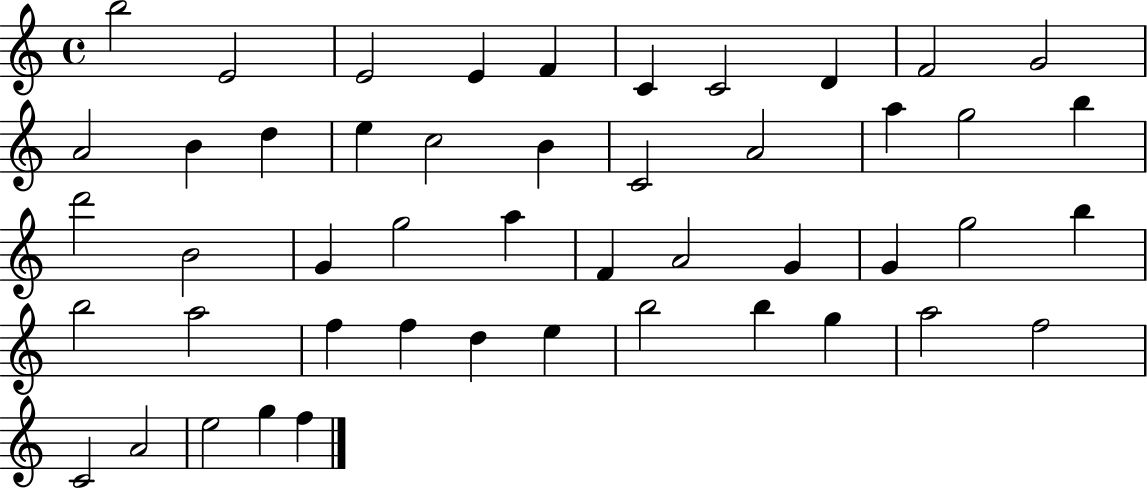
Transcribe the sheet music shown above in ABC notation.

X:1
T:
M:C
L:1/8
K:C
b4 E4 | E4 E2 F2 | C2 C4 D2 | F4 G4 |
A4 B2 d2 | e2 c4 B2 | C4 A4 | a2 g4 b2 |
d'4 B4 | G2 g4 a2 | F2 A4 G2 | G2 g4 b2 |
b4 a4 | f2 f2 d2 e2 | b4 b2 g2 | a4 f4 |
C4 A4 | e4 g2 f2 |]